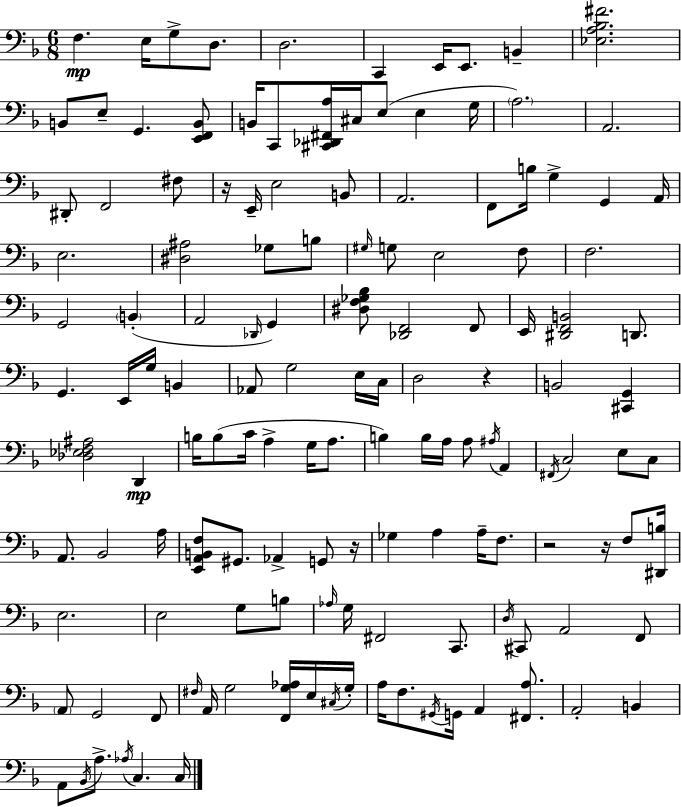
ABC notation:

X:1
T:
M:6/8
L:1/8
K:F clef=bass
!mp!F,3 E,/2 !accent!G, D,3/2 | D,6 | C,,2 E,,/2 E,,3/2 !tenuto!=B,,2 | [_E,A,B,^F]6 |
=B,, !tenuto!E, G,,3 [E,,F,,=B,,] | =B,,/2 C,, [^C,,_D,,^F,,A,]/2 ^C,/2 (E, E,2 G,/2 | A,6) | A,,6 |
.^D,, F,,4 ^F, | z/2 !tenuto!E,,/2 E,4 =B,, | A,,6 | F,, =B,/2 !accent!G,2 G,,2 A,,/2 |
E,6 | [^D,^A,]4 _G, =B, | {^G,/2} =G, E,4 F, | F,6 |
G,,4 (.=B,,2 | A,,4 {_D,,/2} G,,2) | [^D,F,_G,B,] [_D,,F,,]4 F,, | E,,/2 [^D,,F,,=B,,]4 =D,,3/2 |
G,,3 E,,/2 G,/2 =B,,2 | _A,, G,4 E,/2 C,/2 | D,4 z2 | =B,,4 [^C,,G,,]2 |
[_D,_E,F,^A,]4 !mp!=D,,2 | =B,/2 (=B, C/2 !accent!A,2 G,/2 A,3/2 | =B,2) =B,/2 A,/2 A, {/^A,/2} =A,,2 | {/^F,,/2} C,4 E, C, |
A,,3/2 B,,4 A,/2 | [E,,A,,=B,,F,] ^G,,3/2 !accent!_A,,2 =G,, z/2 | _G,2 A,2 !tenuto!A,/2 F,3/2 | z4 z/2 F, [^D,,=B,]/2 |
E,6 | E,4 G, =B, | {_A,/2} G,/2 ^F,,4 C,,3/2 | {/D,/2} ^C,, A,,4 F,, |
A,, G,,4 F,, | {^F,/2} A,,/2 G,4 [=F,,G,_A,]/2 E,/2 {/^C,/2} .G,/2 | A,/2 F,3/2 {/^G,,/2} =G,,/2 A,,2 [^F,,A,]3/2 | .A,,4 =B,,2 |
A,, {/B,,/2} !accent!A,3/2 {/_A,/2} C,3 C,/2 |]